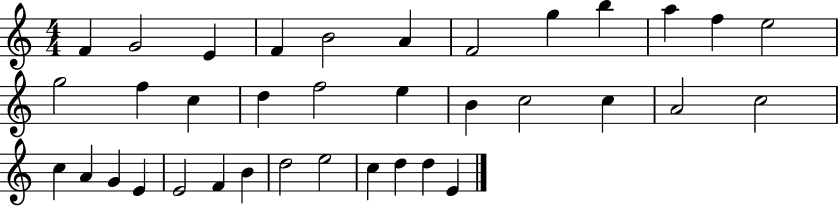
F4/q G4/h E4/q F4/q B4/h A4/q F4/h G5/q B5/q A5/q F5/q E5/h G5/h F5/q C5/q D5/q F5/h E5/q B4/q C5/h C5/q A4/h C5/h C5/q A4/q G4/q E4/q E4/h F4/q B4/q D5/h E5/h C5/q D5/q D5/q E4/q